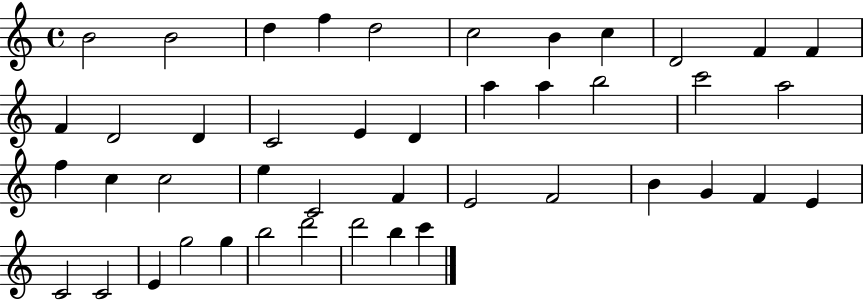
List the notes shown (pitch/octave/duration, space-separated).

B4/h B4/h D5/q F5/q D5/h C5/h B4/q C5/q D4/h F4/q F4/q F4/q D4/h D4/q C4/h E4/q D4/q A5/q A5/q B5/h C6/h A5/h F5/q C5/q C5/h E5/q C4/h F4/q E4/h F4/h B4/q G4/q F4/q E4/q C4/h C4/h E4/q G5/h G5/q B5/h D6/h D6/h B5/q C6/q